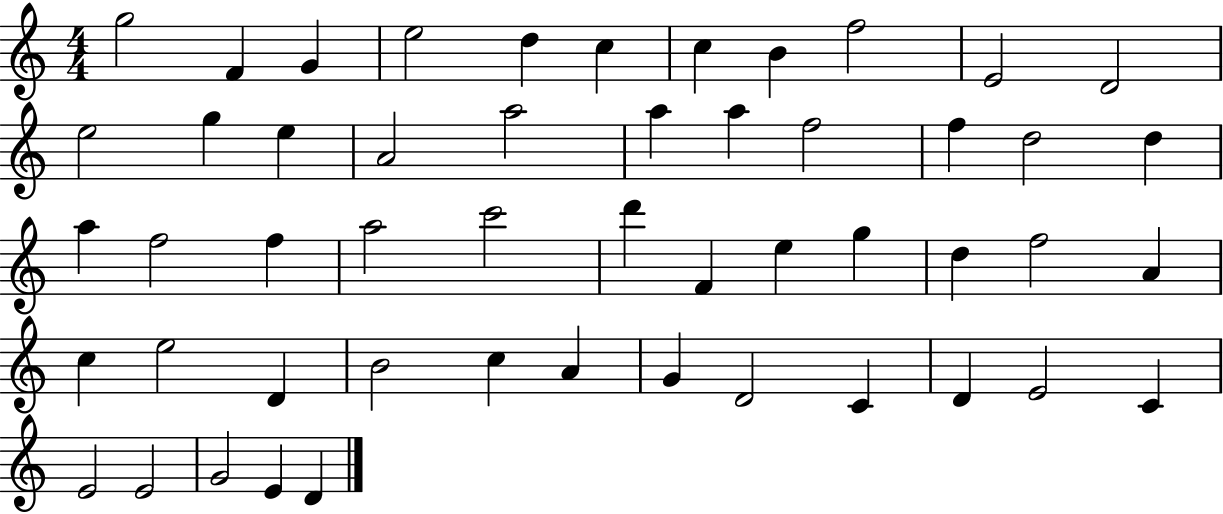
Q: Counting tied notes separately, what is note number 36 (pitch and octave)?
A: E5